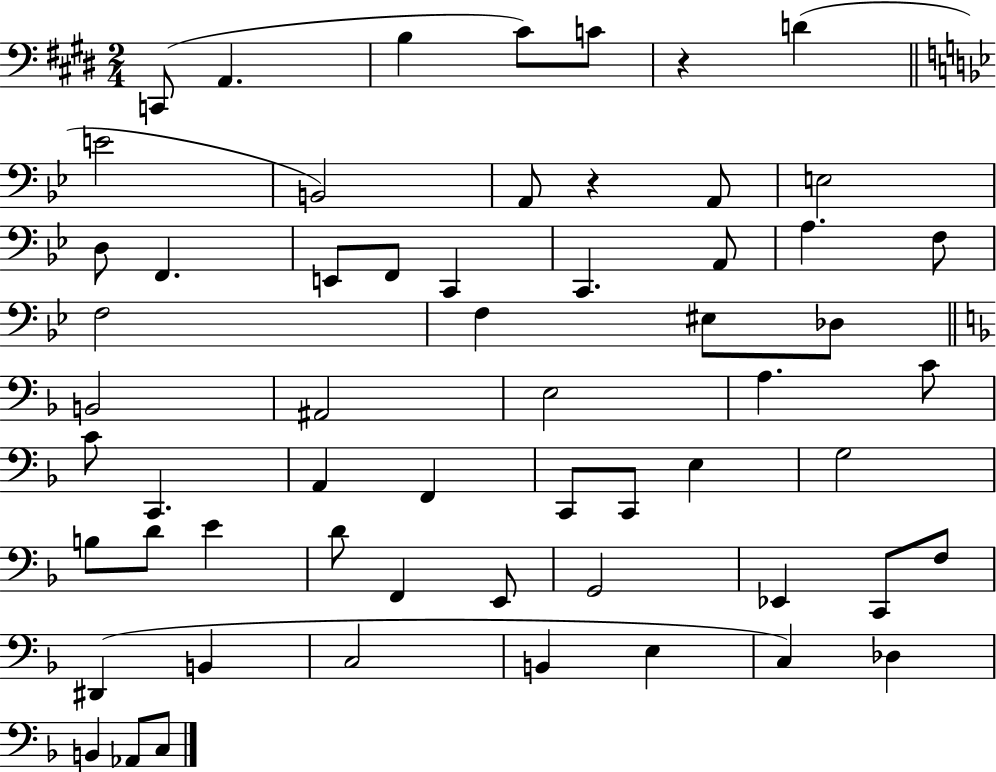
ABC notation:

X:1
T:
M:2/4
L:1/8
K:E clef=bass
(=C,, A,,3 | B,2 C) =C | z2 (=D2 ||
K:Bb clef=bass
=E4 | =B,,4) | A,, z2 A,, | =E,4 |
D, F,,3 | =E,, F,, C,,2 | C,,3 A,, | A,3 F, |
F,4 | F,2 ^E, _D, ||
K:Dm clef=bass
=B,,4 | ^A,,4 | E,4 | A,3 C |
C C,,3 | A,,2 F,,2 | C,, C,, E,2 | G,4 |
=B, D E2 | D F,,2 E,, | G,,4 | _E,,2 C,, F, |
(^D,,2 =B,,2 | C,4 | =B,,2 E,2 | C,2) _D,2 |
=B,,2 _A,, C, |]